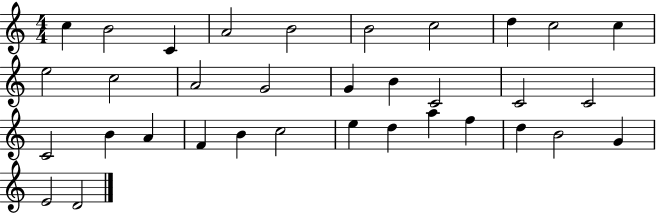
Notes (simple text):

C5/q B4/h C4/q A4/h B4/h B4/h C5/h D5/q C5/h C5/q E5/h C5/h A4/h G4/h G4/q B4/q C4/h C4/h C4/h C4/h B4/q A4/q F4/q B4/q C5/h E5/q D5/q A5/q F5/q D5/q B4/h G4/q E4/h D4/h